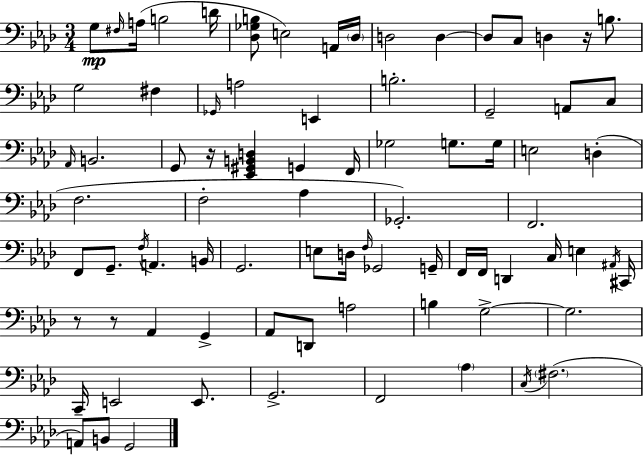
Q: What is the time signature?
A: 3/4